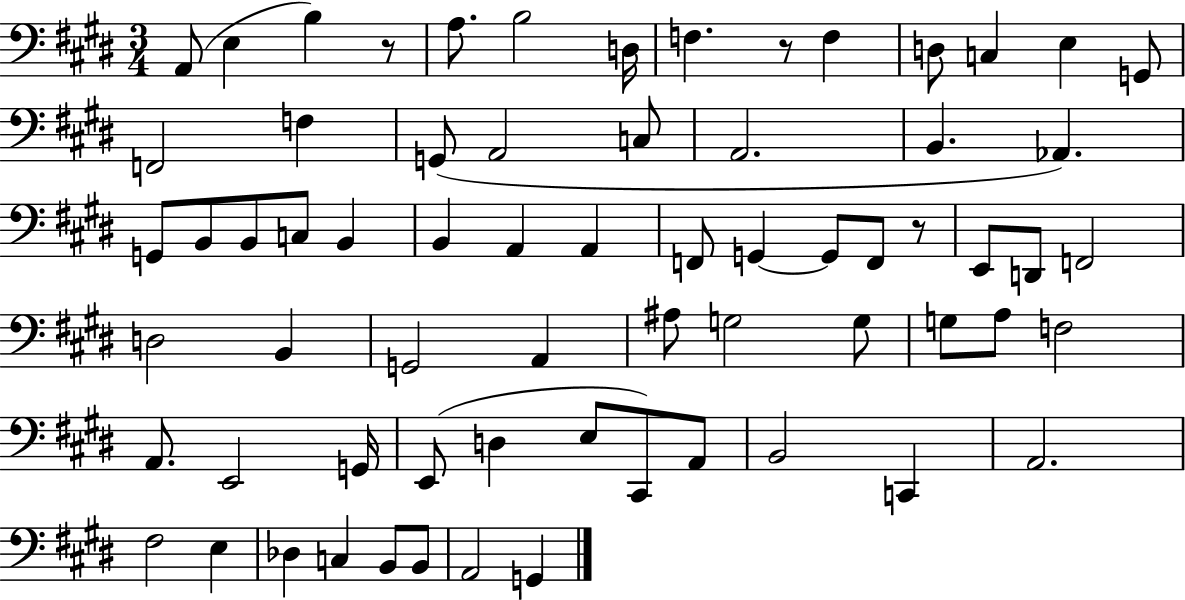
X:1
T:
M:3/4
L:1/8
K:E clef=bass
(A,, E,2 B,2) z | A,3/2 B,4 =D,/2 | =F,3 z =F,2 | =D, =C,2 E,2 =G,, |
=F,,4 =F,2 | (=G,, A,,4 =C, | A,,6 | B,,3 _A,,3) |
=G,, B,, B,, =C, B,,2 | B,,2 A,,2 A,,2 | =F,, =G,,2- =G,, =F,, z | E,, =D,, =F,,4 |
=D,4 B,,2 | =G,,4 A,,2 | ^A, =G,4 =G, | =G, A, =F,4 |
A,,3/2 E,,4 =G,,/2 | (E,, =D,2 E, C,,) A,, | B,,4 =C,,2 | A,,6 |
F,4 E,2 | _D,2 =C,2 B,, B,, | A,,4 =G,,2 |]